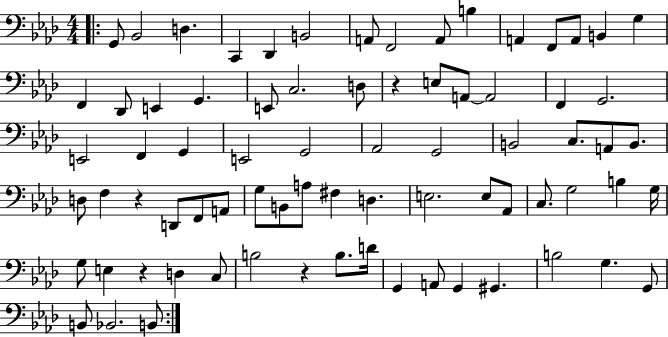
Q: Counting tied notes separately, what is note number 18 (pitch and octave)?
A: E2